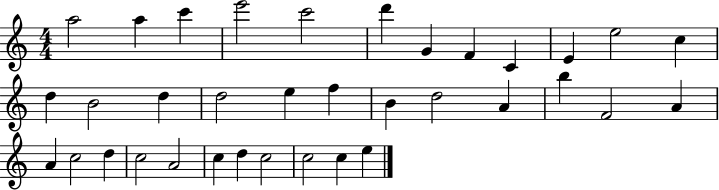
A5/h A5/q C6/q E6/h C6/h D6/q G4/q F4/q C4/q E4/q E5/h C5/q D5/q B4/h D5/q D5/h E5/q F5/q B4/q D5/h A4/q B5/q F4/h A4/q A4/q C5/h D5/q C5/h A4/h C5/q D5/q C5/h C5/h C5/q E5/q